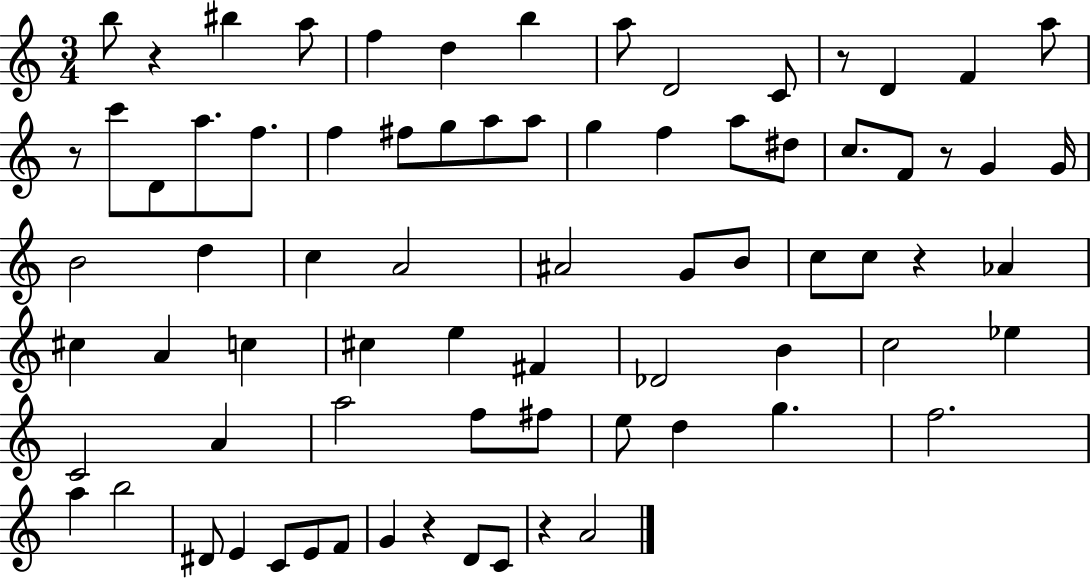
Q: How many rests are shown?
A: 7